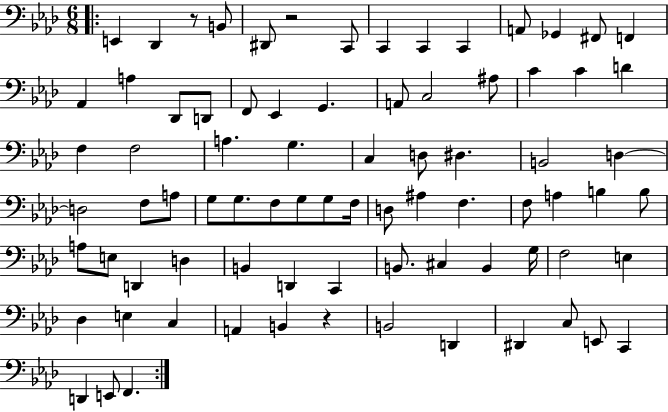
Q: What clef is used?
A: bass